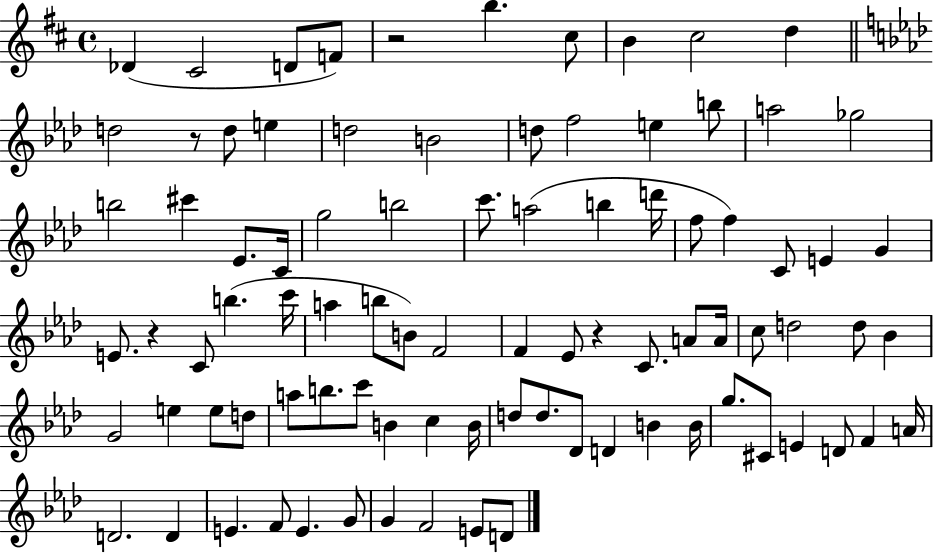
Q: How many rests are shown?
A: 4